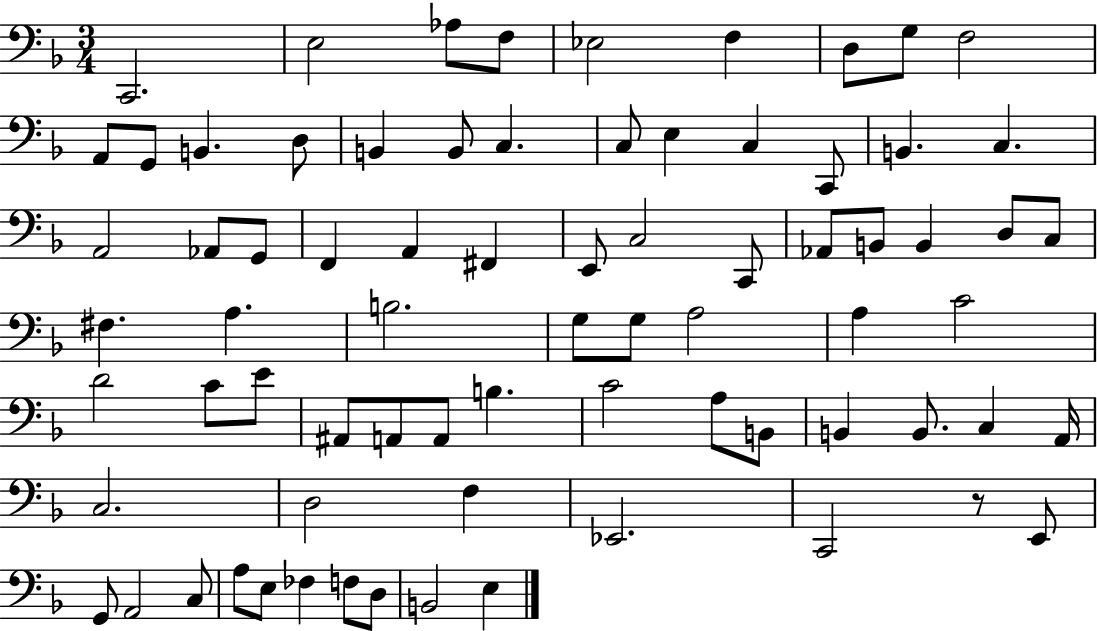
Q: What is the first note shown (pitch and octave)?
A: C2